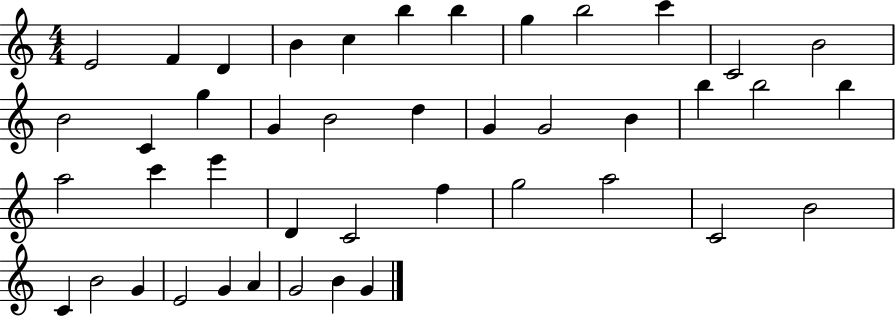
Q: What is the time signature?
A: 4/4